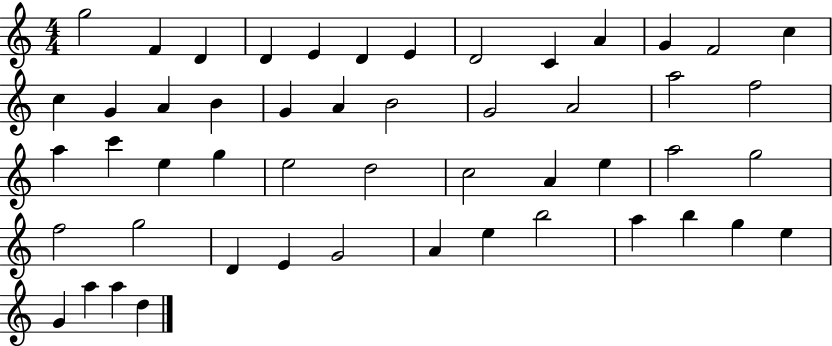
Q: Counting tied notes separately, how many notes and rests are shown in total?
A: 51